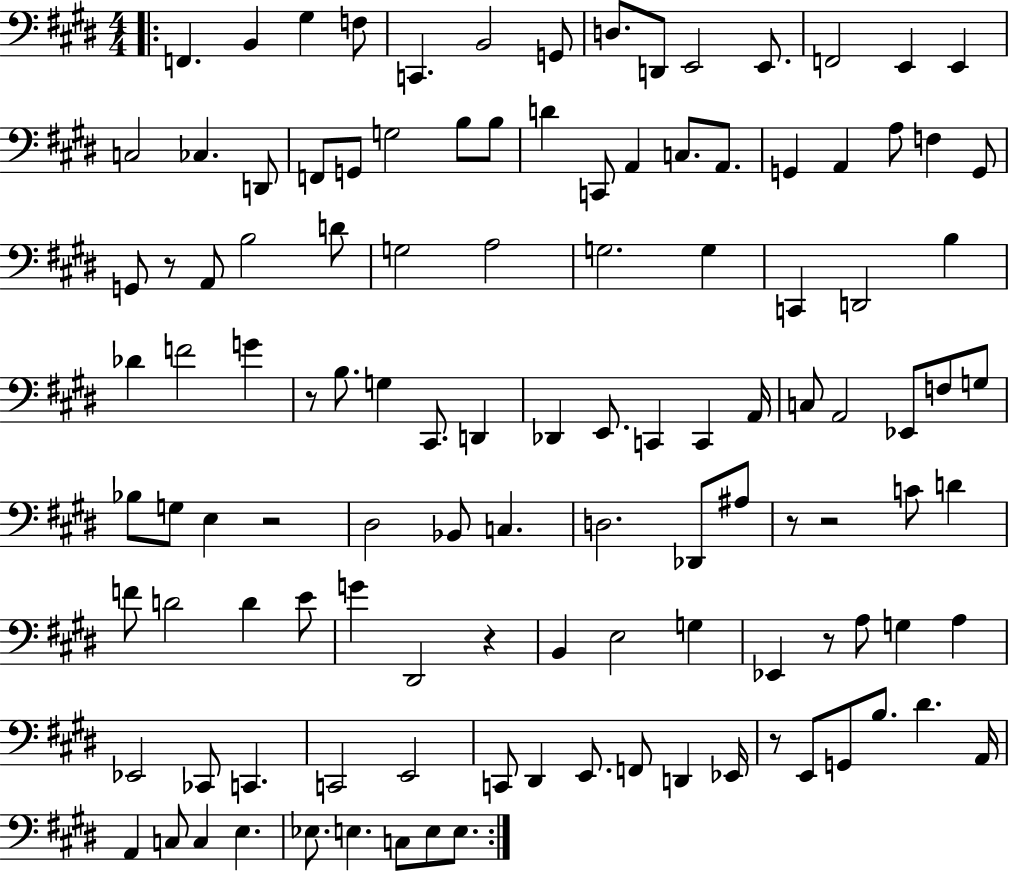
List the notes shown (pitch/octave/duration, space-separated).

F2/q. B2/q G#3/q F3/e C2/q. B2/h G2/e D3/e. D2/e E2/h E2/e. F2/h E2/q E2/q C3/h Cb3/q. D2/e F2/e G2/e G3/h B3/e B3/e D4/q C2/e A2/q C3/e. A2/e. G2/q A2/q A3/e F3/q G2/e G2/e R/e A2/e B3/h D4/e G3/h A3/h G3/h. G3/q C2/q D2/h B3/q Db4/q F4/h G4/q R/e B3/e. G3/q C#2/e. D2/q Db2/q E2/e. C2/q C2/q A2/s C3/e A2/h Eb2/e F3/e G3/e Bb3/e G3/e E3/q R/h D#3/h Bb2/e C3/q. D3/h. Db2/e A#3/e R/e R/h C4/e D4/q F4/e D4/h D4/q E4/e G4/q D#2/h R/q B2/q E3/h G3/q Eb2/q R/e A3/e G3/q A3/q Eb2/h Cb2/e C2/q. C2/h E2/h C2/e D#2/q E2/e. F2/e D2/q Eb2/s R/e E2/e G2/e B3/e. D#4/q. A2/s A2/q C3/e C3/q E3/q. Eb3/e. E3/q. C3/e E3/e E3/e.